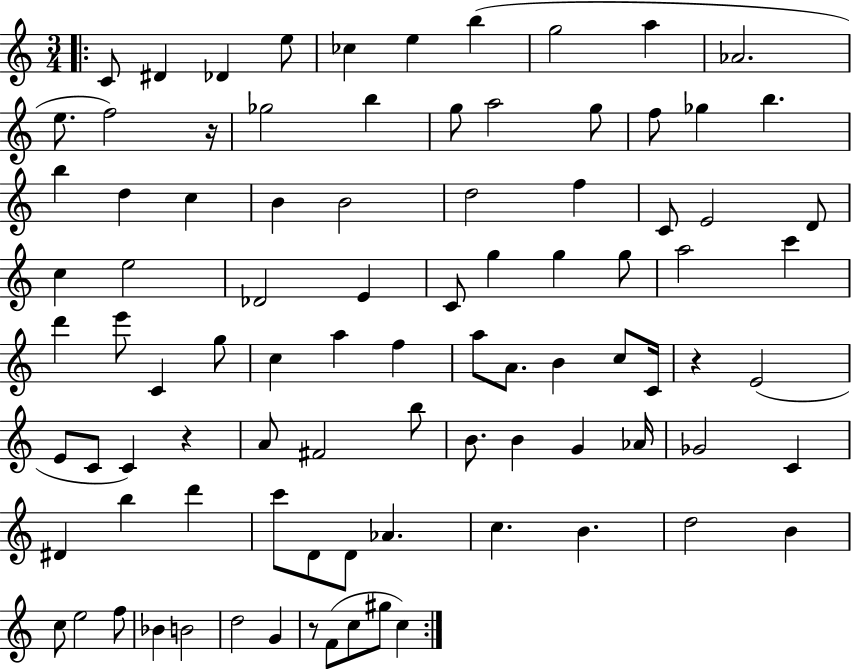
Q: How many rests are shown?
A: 4